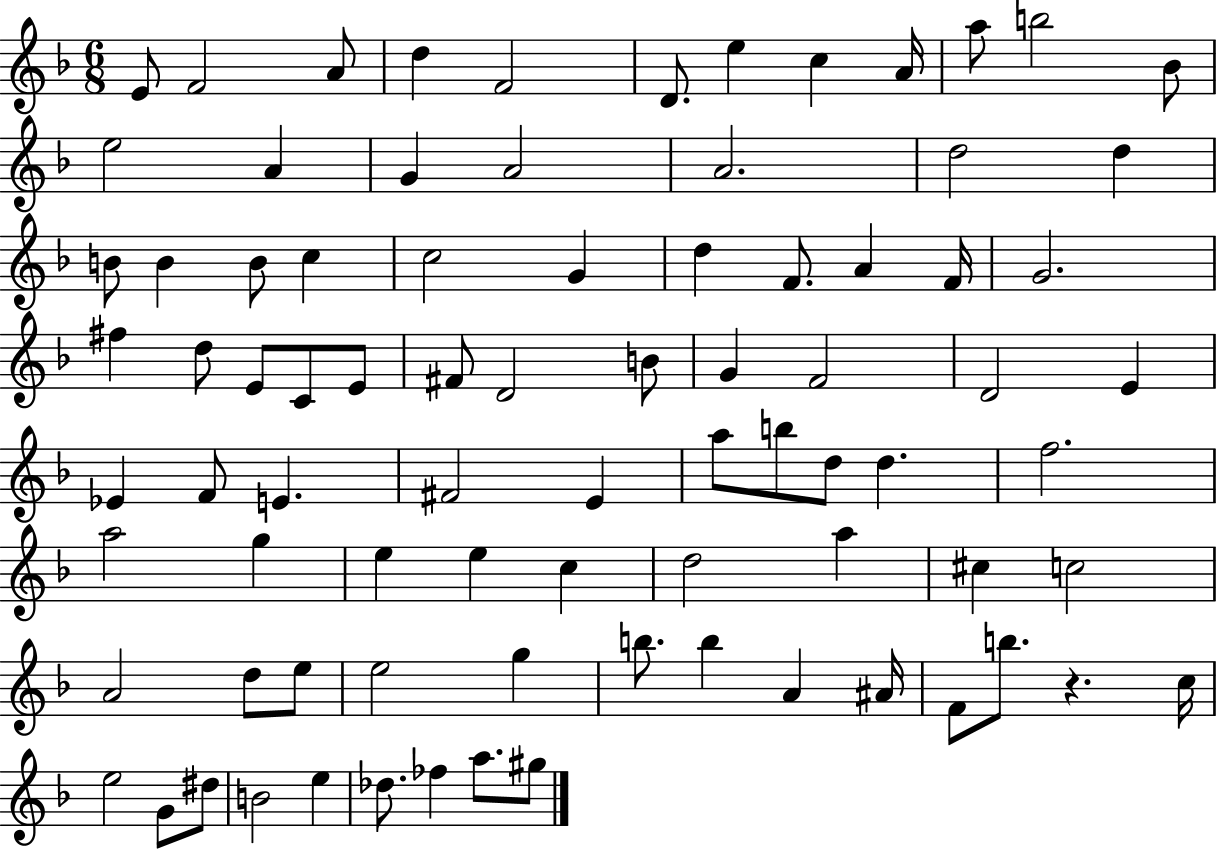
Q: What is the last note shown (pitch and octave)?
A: G#5